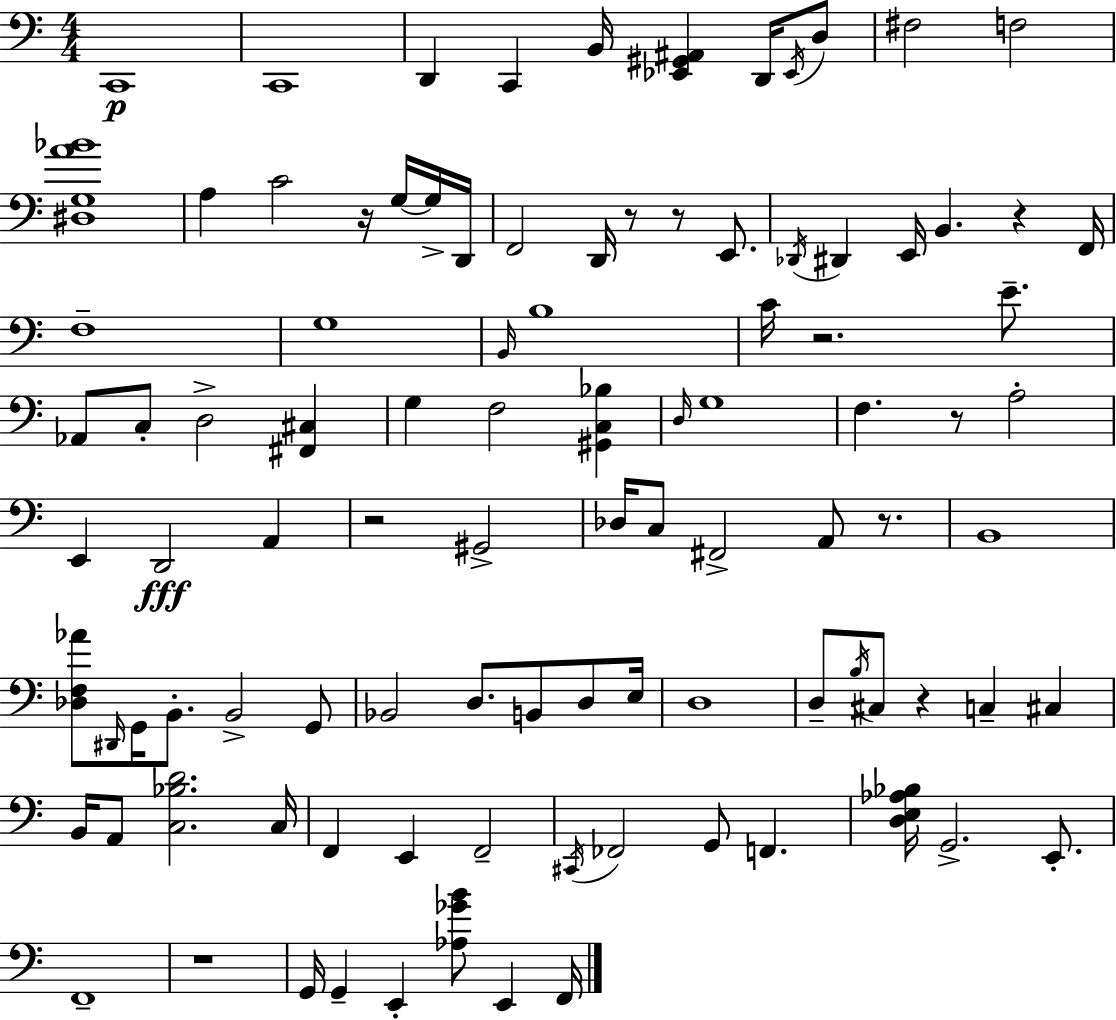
C2/w C2/w D2/q C2/q B2/s [Eb2,G#2,A#2]/q D2/s {Eb2/s} D3/e F#3/h F3/h [D#3,G3,A4,Bb4]/w A3/q C4/h R/s G3/s G3/s D2/s F2/h D2/s R/e R/e E2/e. {Db2/s} D#2/q E2/s B2/q. R/q F2/s F3/w G3/w {B2/s} B3/w C4/s R/h. E4/e. Ab2/e C3/e D3/h [F#2,C#3]/q G3/q F3/h [G#2,C3,Bb3]/q {D3/s} G3/w F3/q. R/e A3/h E2/q D2/h A2/q R/h G#2/h Db3/s C3/e F#2/h A2/e R/e. B2/w [Db3,F3,Ab4]/e {D#2/s} G2/s B2/e. B2/h G2/e Bb2/h D3/e. B2/e D3/e E3/s D3/w D3/e {B3/s} C#3/e R/q C3/q C#3/q B2/s A2/e [C3,Bb3,D4]/h. C3/s F2/q E2/q F2/h {C#2/s} Fb2/h G2/e F2/q. [D3,E3,Ab3,Bb3]/s G2/h. E2/e. F2/w R/w G2/s G2/q E2/q [Ab3,Gb4,B4]/e E2/q F2/s